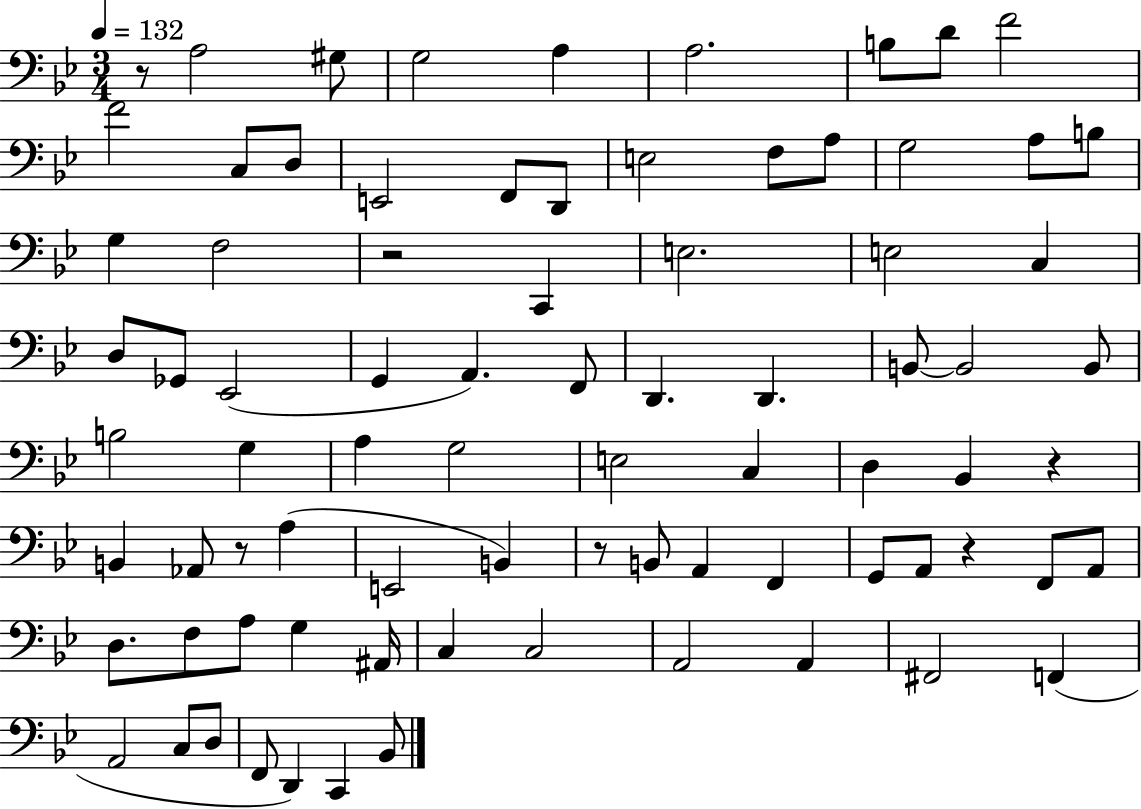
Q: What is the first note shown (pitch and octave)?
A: A3